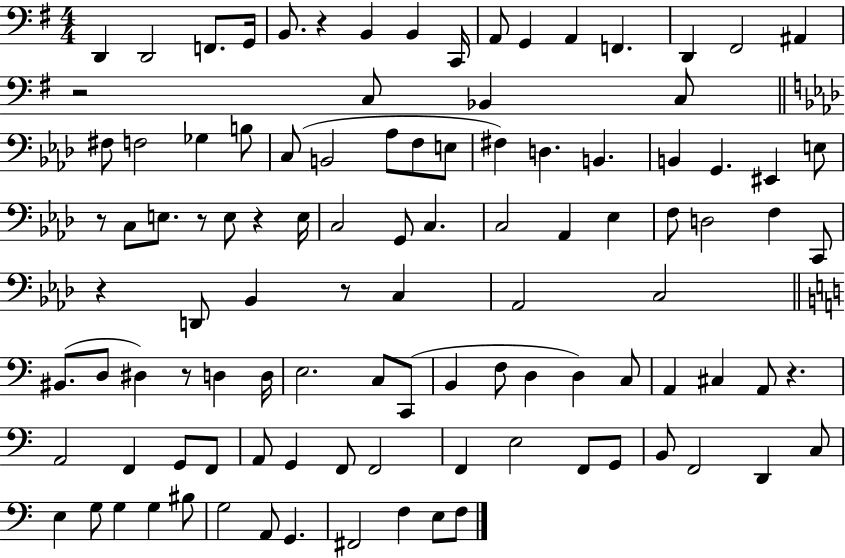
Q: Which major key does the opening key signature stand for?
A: G major